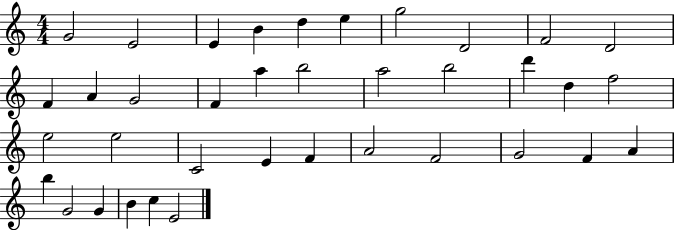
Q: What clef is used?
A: treble